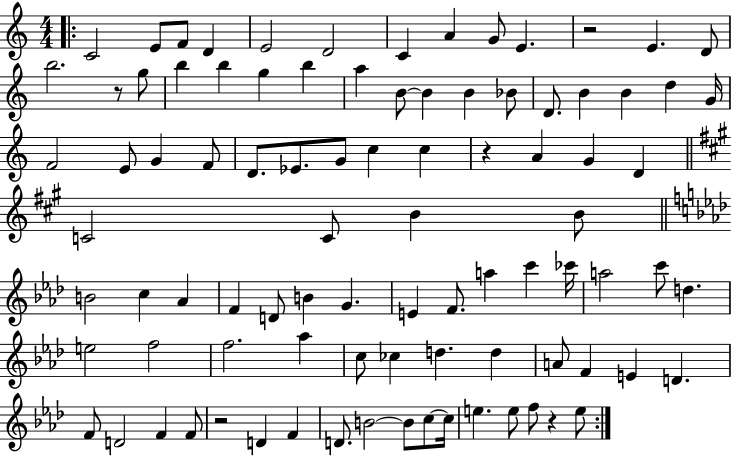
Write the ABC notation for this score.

X:1
T:
M:4/4
L:1/8
K:C
|: C4 E F D2 | E4 D4 | C2 A2 G E3 | z4 E3 D |
b6 z g | b2 b2 g2 b2 | a2 B- B2 B2 _B | D3/2 B2 B2 d2 G/2 |
F4 E G2 F | D3/2 _E3/2 G c2 c2 | z2 A2 G2 D2 ||
K:A
=C4 =C B2 B ||
K:Fm
=B4 c2 A2 | F2 =D =B2 G3 | =E2 F3/2 =a2 c'2 _c'/2 | =a4 c' =d3 |
=e4 f4 | f6 a2 | c _c2 =d3 =d2 | =A F2 =E2 =D3 |
F =D4 F2 F | z4 =D2 F2 | =D3/2 =B4- =B c- c/2 | =e3 =e f z2 =e :|